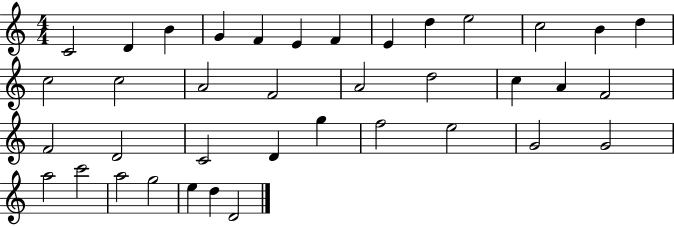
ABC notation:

X:1
T:
M:4/4
L:1/8
K:C
C4 D2 B2 | G2 F2 E2 F2 | E2 d2 e4 | c4 B2 d2 |
c4 c4 | A4 F4 | A4 d4 | c2 A2 F4 |
F4 D4 | C4 D2 g2 | f4 e4 | G4 G4 |
a4 c'4 | a4 g4 | e2 d2 D4 |]